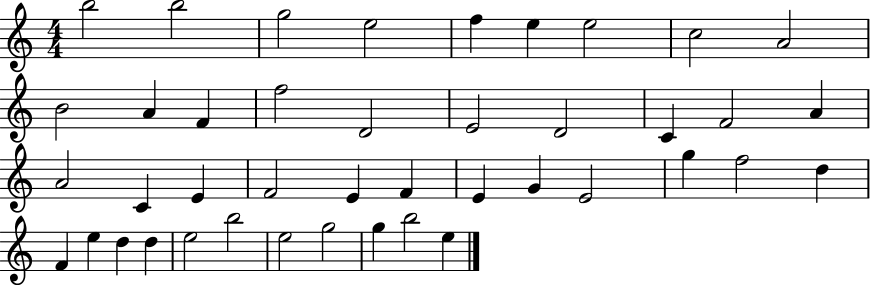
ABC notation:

X:1
T:
M:4/4
L:1/8
K:C
b4 b4 | g4 e4 | f2 e2 e4 | c4 A4 |
B4 A2 F2 | f4 D4 | E4 D4 | C2 F4 A2 |
A4 C2 E2 | F4 E2 F2 | E2 G2 E4 | g2 f4 d2 |
F2 e2 d2 d2 | e4 b4 | e4 g4 | g2 b4 e2 |]